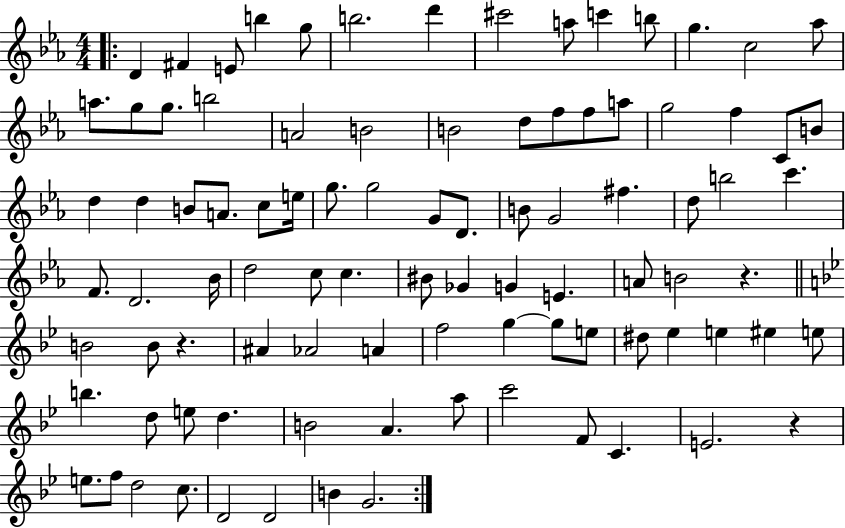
D4/q F#4/q E4/e B5/q G5/e B5/h. D6/q C#6/h A5/e C6/q B5/e G5/q. C5/h Ab5/e A5/e. G5/e G5/e. B5/h A4/h B4/h B4/h D5/e F5/e F5/e A5/e G5/h F5/q C4/e B4/e D5/q D5/q B4/e A4/e. C5/e E5/s G5/e. G5/h G4/e D4/e. B4/e G4/h F#5/q. D5/e B5/h C6/q. F4/e. D4/h. Bb4/s D5/h C5/e C5/q. B#4/e Gb4/q G4/q E4/q. A4/e B4/h R/q. B4/h B4/e R/q. A#4/q Ab4/h A4/q F5/h G5/q G5/e E5/e D#5/e Eb5/q E5/q E#5/q E5/e B5/q. D5/e E5/e D5/q. B4/h A4/q. A5/e C6/h F4/e C4/q. E4/h. R/q E5/e. F5/e D5/h C5/e. D4/h D4/h B4/q G4/h.